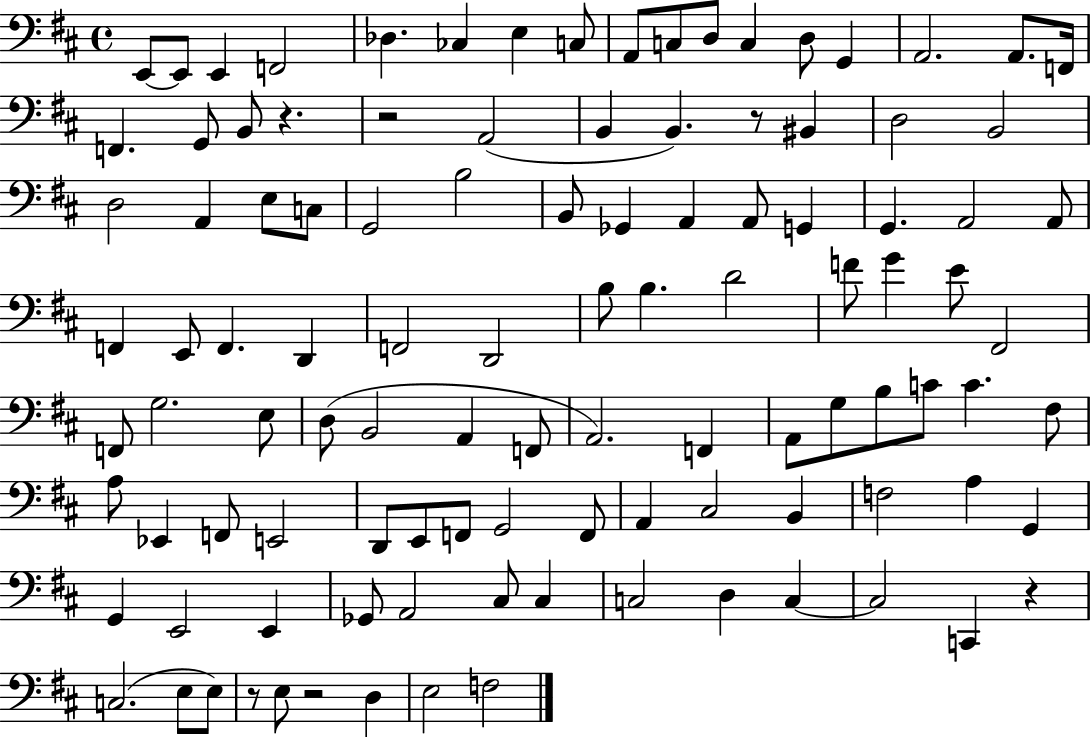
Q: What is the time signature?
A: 4/4